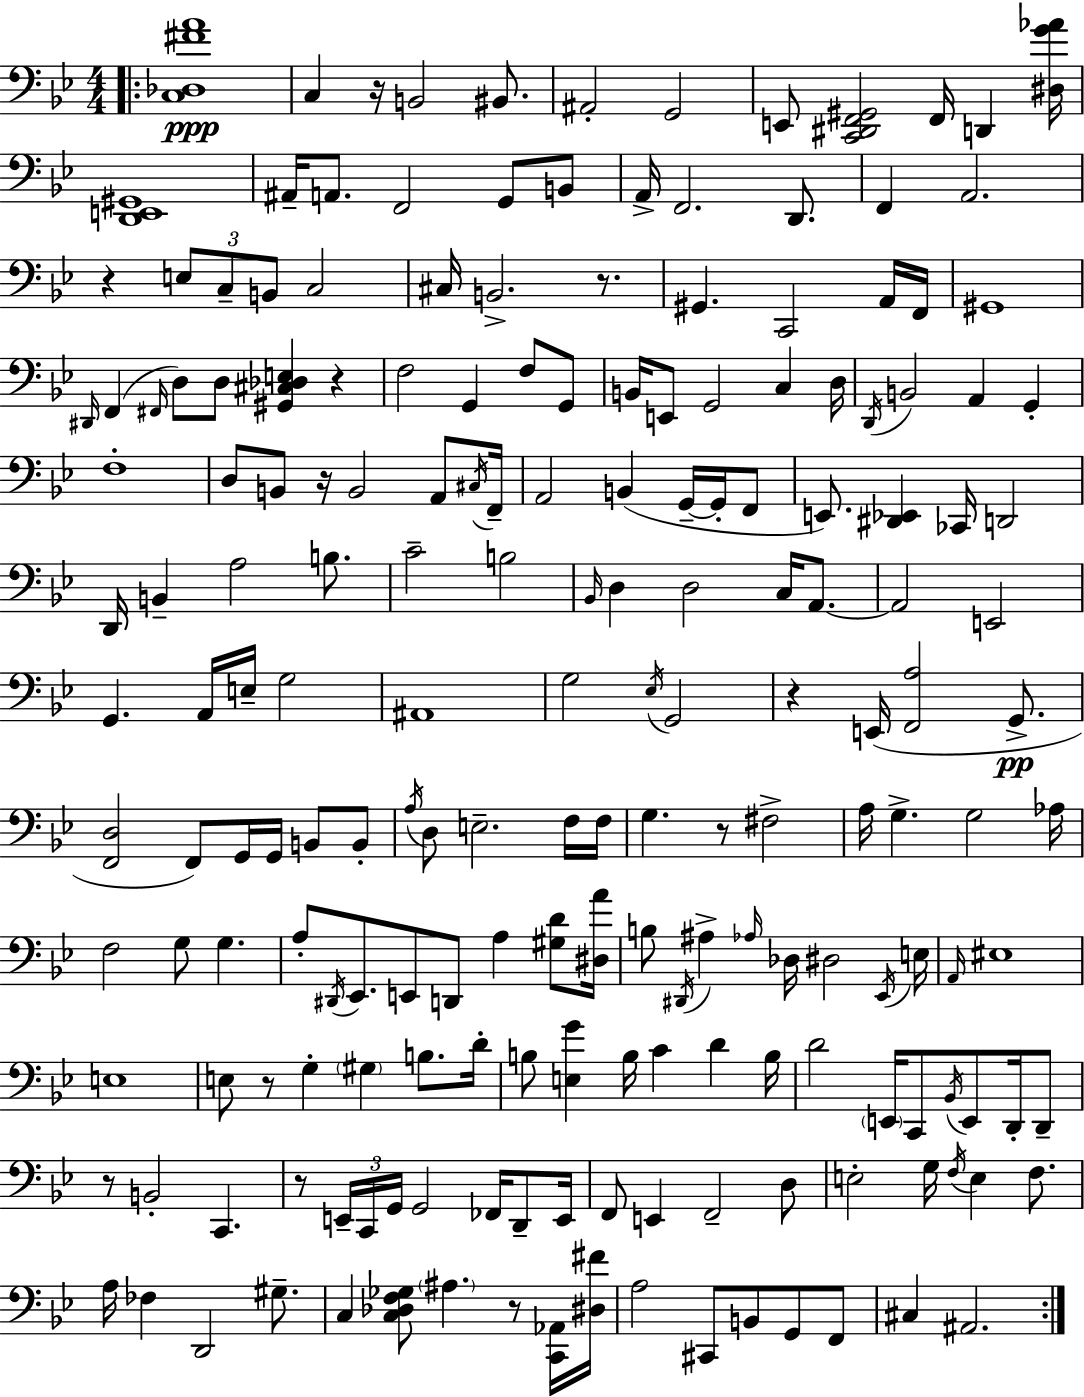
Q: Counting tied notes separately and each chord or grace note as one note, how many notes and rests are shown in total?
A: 194